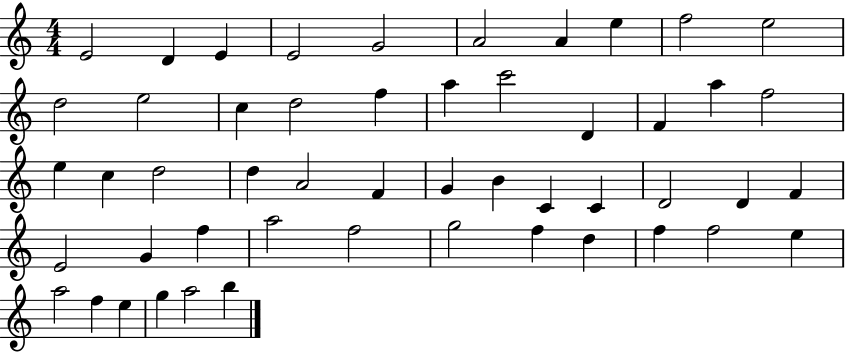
E4/h D4/q E4/q E4/h G4/h A4/h A4/q E5/q F5/h E5/h D5/h E5/h C5/q D5/h F5/q A5/q C6/h D4/q F4/q A5/q F5/h E5/q C5/q D5/h D5/q A4/h F4/q G4/q B4/q C4/q C4/q D4/h D4/q F4/q E4/h G4/q F5/q A5/h F5/h G5/h F5/q D5/q F5/q F5/h E5/q A5/h F5/q E5/q G5/q A5/h B5/q